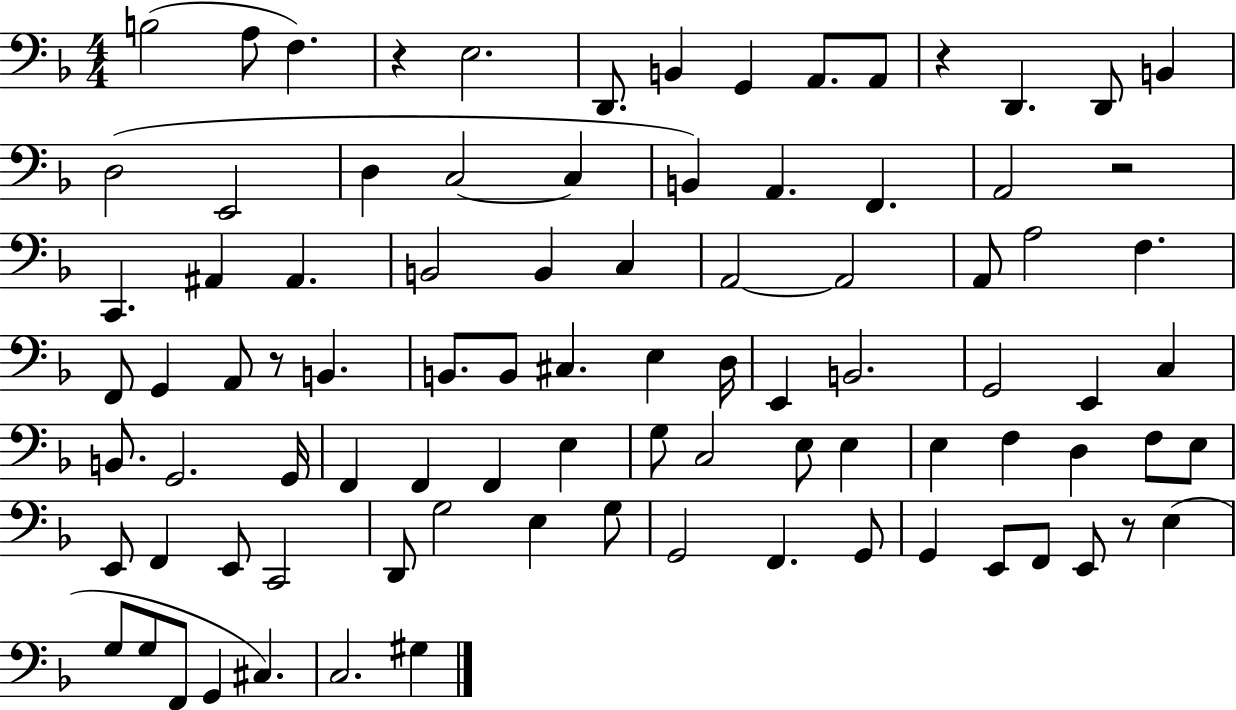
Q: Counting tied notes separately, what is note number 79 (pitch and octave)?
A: G3